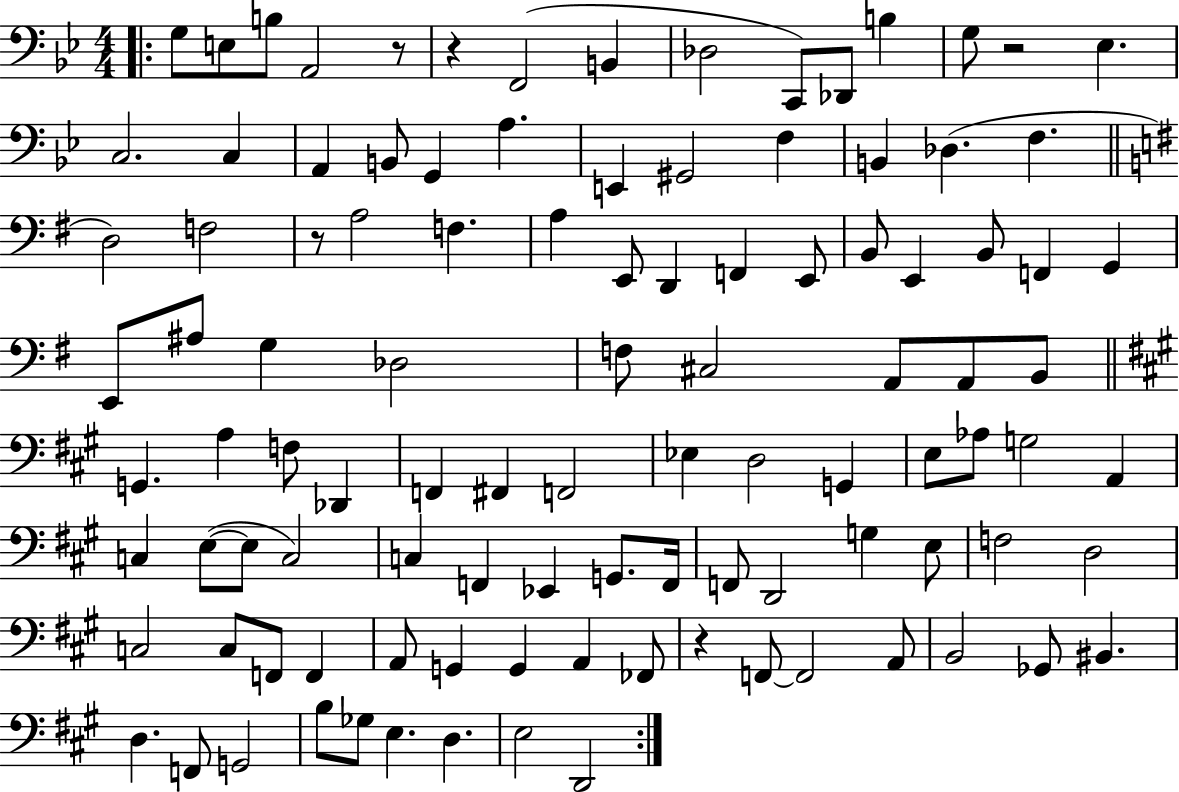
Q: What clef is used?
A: bass